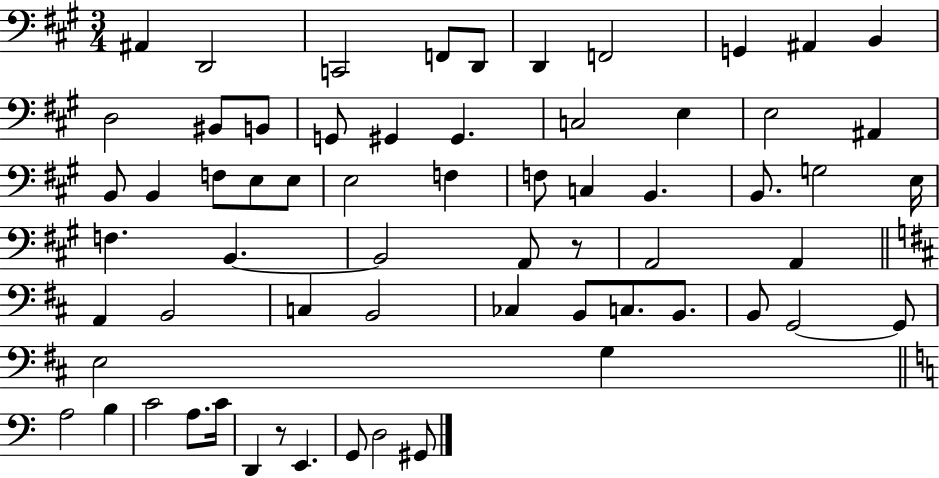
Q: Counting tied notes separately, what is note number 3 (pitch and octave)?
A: C2